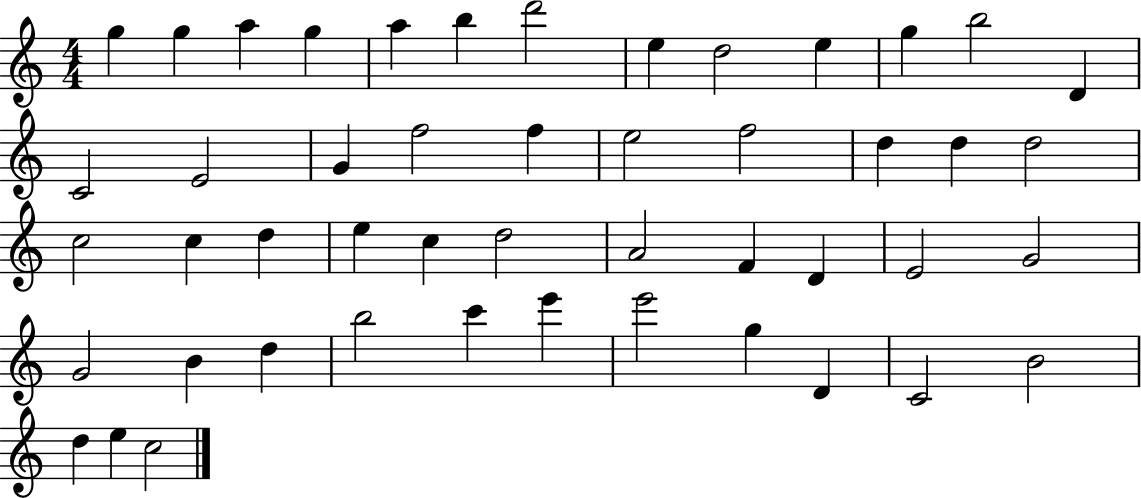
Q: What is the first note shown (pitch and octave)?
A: G5